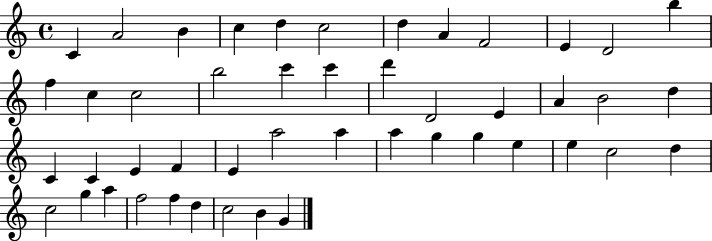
C4/q A4/h B4/q C5/q D5/q C5/h D5/q A4/q F4/h E4/q D4/h B5/q F5/q C5/q C5/h B5/h C6/q C6/q D6/q D4/h E4/q A4/q B4/h D5/q C4/q C4/q E4/q F4/q E4/q A5/h A5/q A5/q G5/q G5/q E5/q E5/q C5/h D5/q C5/h G5/q A5/q F5/h F5/q D5/q C5/h B4/q G4/q